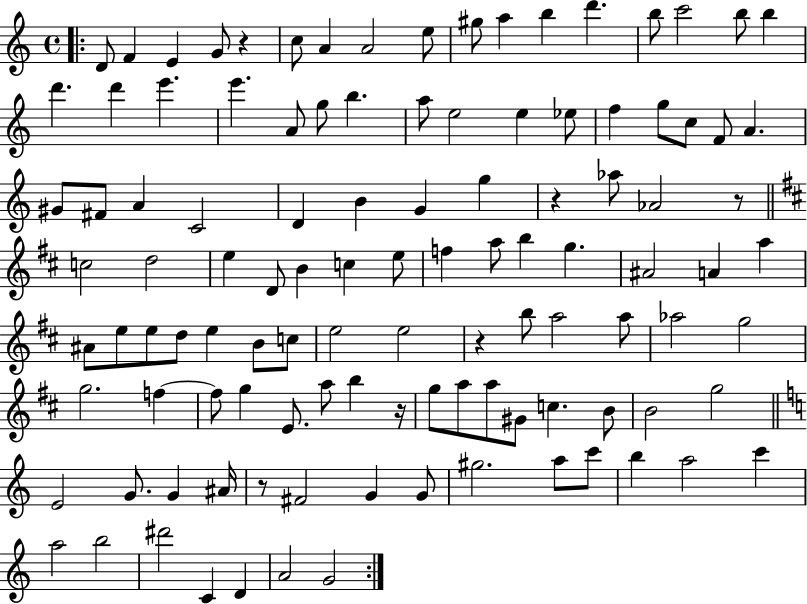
{
  \clef treble
  \time 4/4
  \defaultTimeSignature
  \key c \major
  \repeat volta 2 { \bar ".|:" d'8 f'4 e'4 g'8 r4 | c''8 a'4 a'2 e''8 | gis''8 a''4 b''4 d'''4. | b''8 c'''2 b''8 b''4 | \break d'''4. d'''4 e'''4. | e'''4. a'8 g''8 b''4. | a''8 e''2 e''4 ees''8 | f''4 g''8 c''8 f'8 a'4. | \break gis'8 fis'8 a'4 c'2 | d'4 b'4 g'4 g''4 | r4 aes''8 aes'2 r8 | \bar "||" \break \key b \minor c''2 d''2 | e''4 d'8 b'4 c''4 e''8 | f''4 a''8 b''4 g''4. | ais'2 a'4 a''4 | \break ais'8 e''8 e''8 d''8 e''4 b'8 c''8 | e''2 e''2 | r4 b''8 a''2 a''8 | aes''2 g''2 | \break g''2. f''4~ | f''8 g''4 e'8. a''8 b''4 r16 | g''8 a''8 a''8 gis'8 c''4. b'8 | b'2 g''2 | \break \bar "||" \break \key c \major e'2 g'8. g'4 ais'16 | r8 fis'2 g'4 g'8 | gis''2. a''8 c'''8 | b''4 a''2 c'''4 | \break a''2 b''2 | dis'''2 c'4 d'4 | a'2 g'2 | }
}